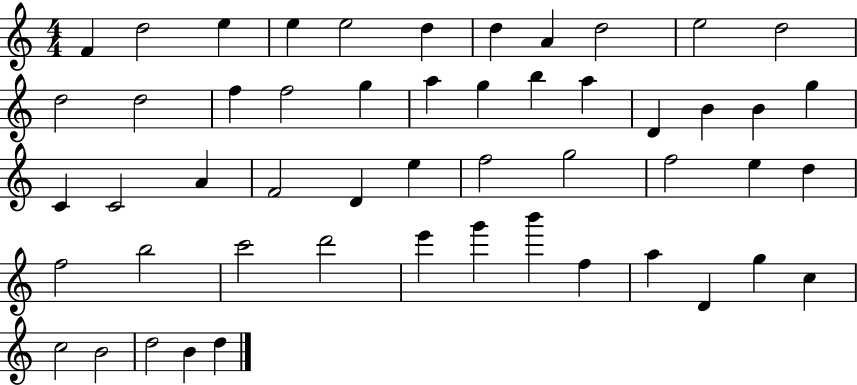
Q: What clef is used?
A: treble